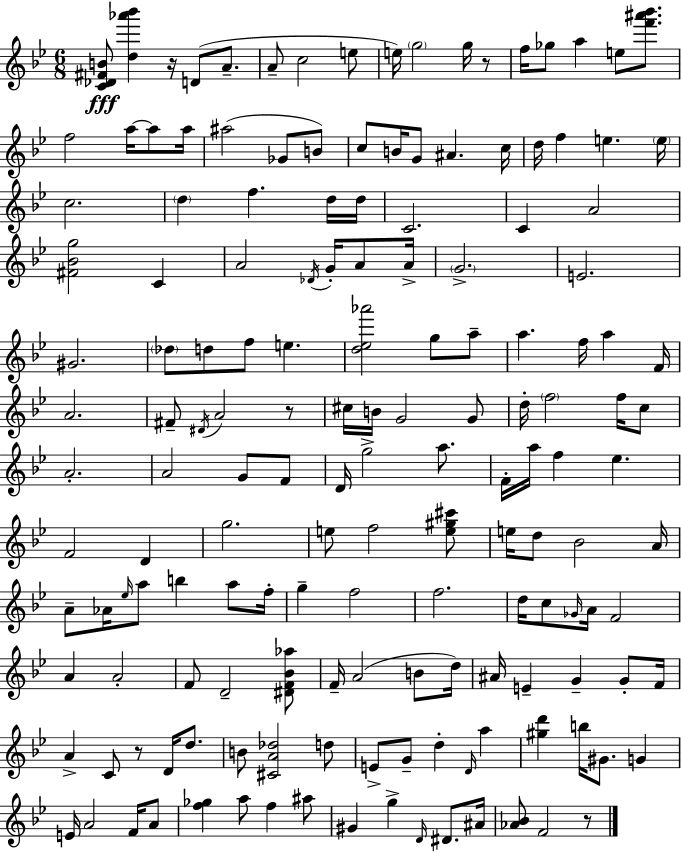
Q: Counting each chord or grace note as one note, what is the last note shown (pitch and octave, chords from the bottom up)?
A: F4